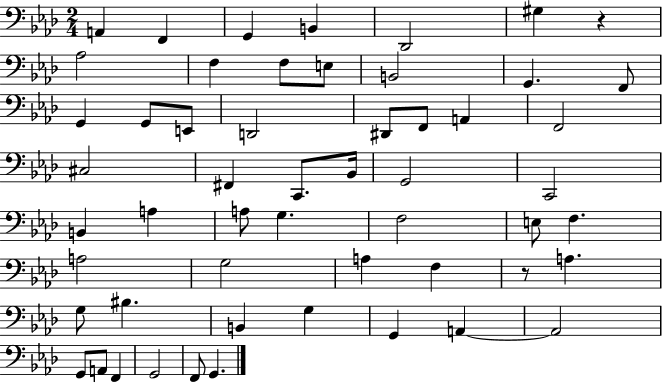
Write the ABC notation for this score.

X:1
T:
M:2/4
L:1/8
K:Ab clef=bass
=A,,2 F,,2 | G,,2 =B,,2 | D,,4 | ^G,2 z2 |
A,4 | F,2 F, =E, | =B,,4 | G,,3 F,, |
G,,2 G,, =E,, | =D,,4 | ^D,, F,, =A,,2 | F,,4 |
^C,4 | ^F,,2 C,,3/2 B,,/2 | G,,4 | C,,4 |
=B,,2 =A,2 | =A, G,3 | F,4 | =E, F,3 |
=A,4 | G,4 | =A,2 F,2 | z =A,3 |
G, ^B,3 | =B,,2 G,2 | G,,2 =A,,2- | =A,,4 |
G,, =A,, F,,2 | G,,4 | F,, G,,3 |]